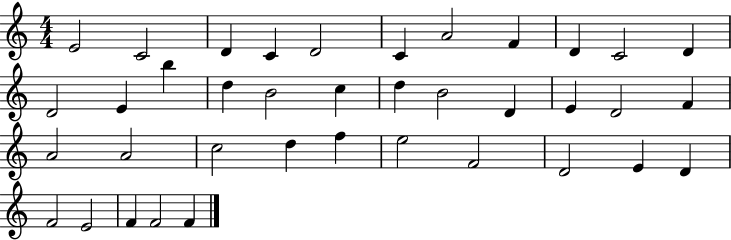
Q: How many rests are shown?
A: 0